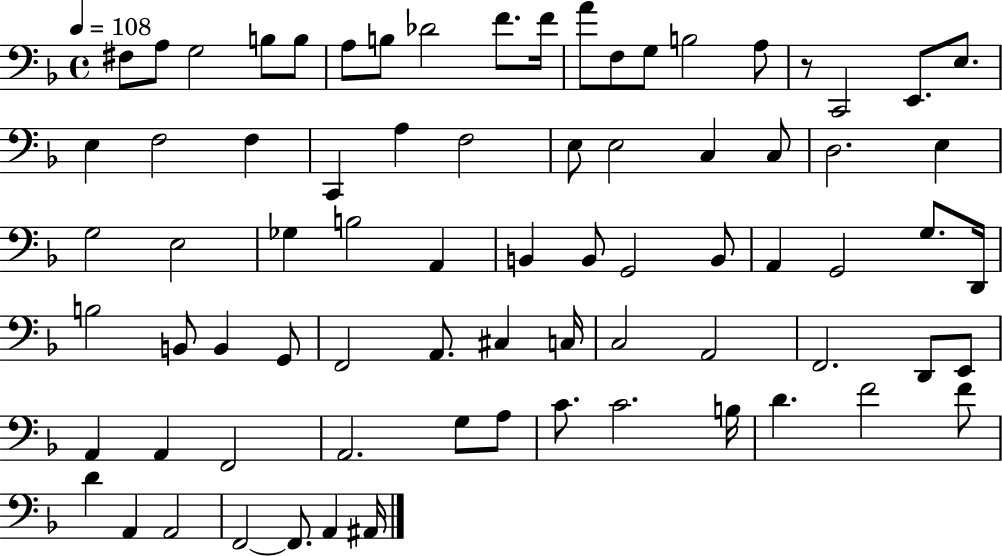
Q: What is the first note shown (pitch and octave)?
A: F#3